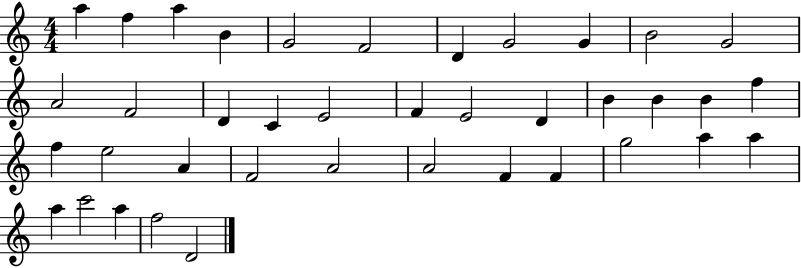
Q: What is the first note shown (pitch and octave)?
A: A5